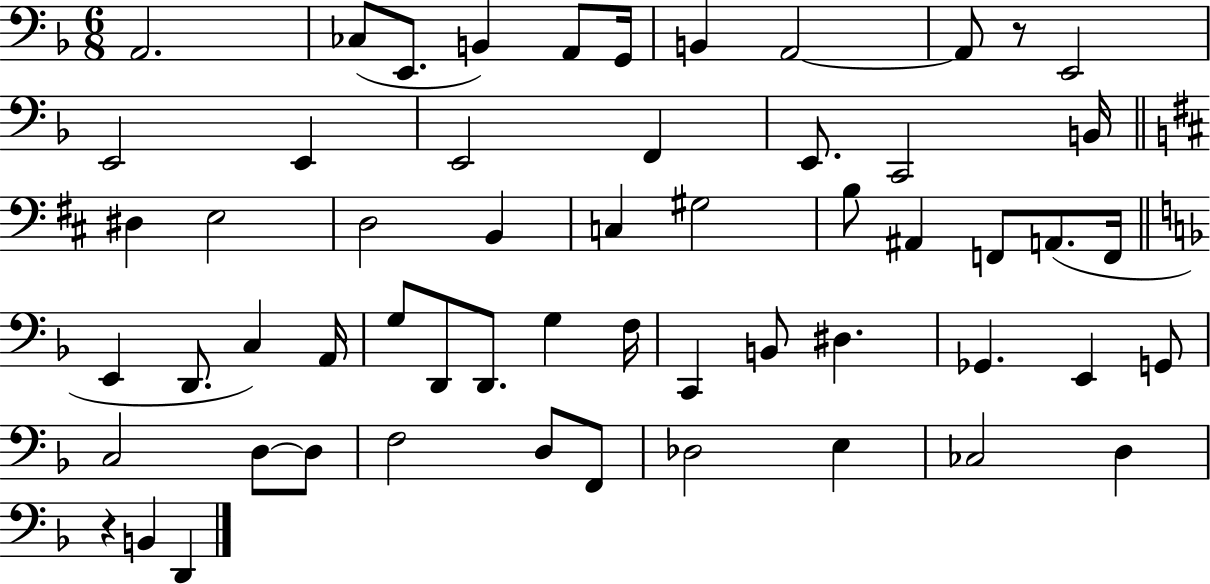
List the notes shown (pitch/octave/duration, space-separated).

A2/h. Cb3/e E2/e. B2/q A2/e G2/s B2/q A2/h A2/e R/e E2/h E2/h E2/q E2/h F2/q E2/e. C2/h B2/s D#3/q E3/h D3/h B2/q C3/q G#3/h B3/e A#2/q F2/e A2/e. F2/s E2/q D2/e. C3/q A2/s G3/e D2/e D2/e. G3/q F3/s C2/q B2/e D#3/q. Gb2/q. E2/q G2/e C3/h D3/e D3/e F3/h D3/e F2/e Db3/h E3/q Cb3/h D3/q R/q B2/q D2/q